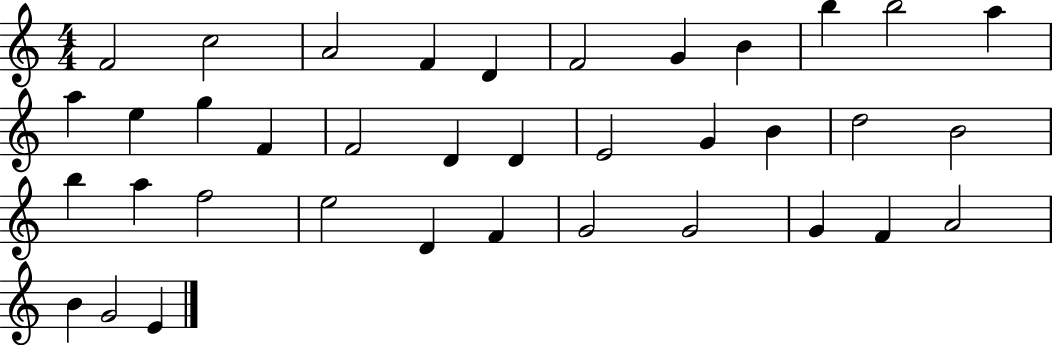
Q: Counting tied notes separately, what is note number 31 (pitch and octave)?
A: G4